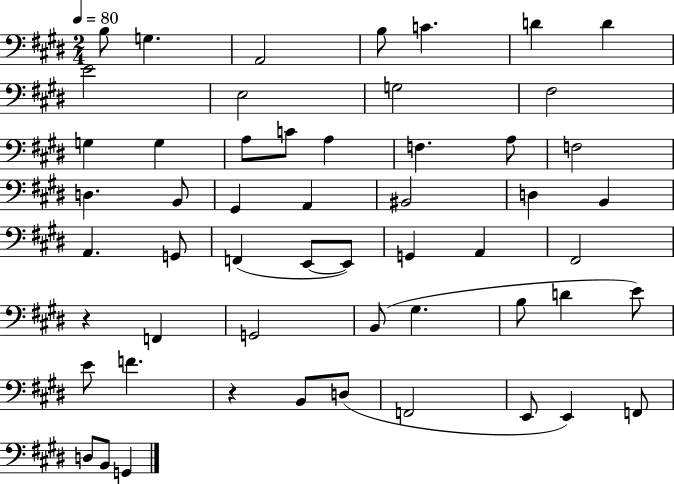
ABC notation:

X:1
T:
M:2/4
L:1/8
Q:1/4=80
K:E clef=bass
B, =G,3 | A,,4 | B, =C3 | =D2 =D2 |
E4 | E,4 | =G,4 | F,4 |
=G,2 =G,2 | A, =C A,2 | =F,3 A, | =F,4 |
=D,3 B,, | G,,2 A,,2 | ^B,,4 | =D,2 B,,2 |
A,,3 =G,, | (=F,,2 E,,- E,,) | =G,,2 A,,2 | F,,4 |
z2 =F,,2 | =G,,4 | (B,, G,3 | B, =D2 E) |
E =F3 | z2 B,, (=D, | =F,,4 | E,, E,,2) =F,, |
=D, B,, =G,,2 |]